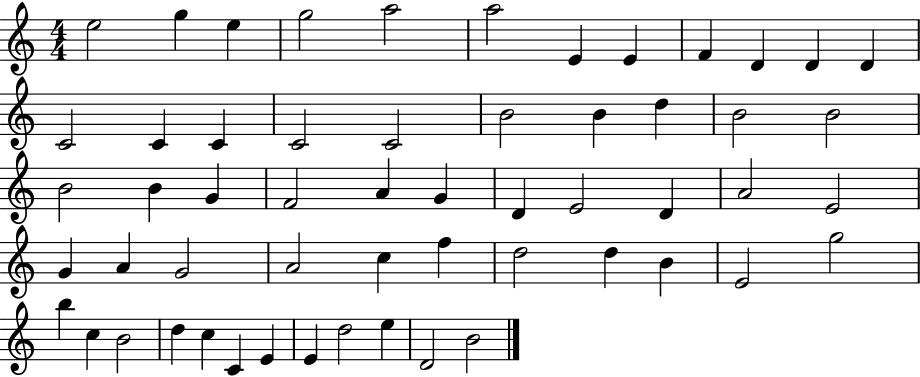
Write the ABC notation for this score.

X:1
T:
M:4/4
L:1/8
K:C
e4 g2 e2 | g4 a4 | a4 E2 E2 | F2 D2 D2 D2 |
C4 C2 C2 | C4 C4 | B4 B2 d2 | B4 B4 |
B4 B2 G2 | F4 A2 G2 | D2 E4 D2 | A4 E4 |
G2 A2 G4 | A4 c2 f2 | d4 d2 B2 | E4 g4 |
b2 c2 B4 | d2 c2 C2 E2 | E2 d4 e2 | D4 B4 |]